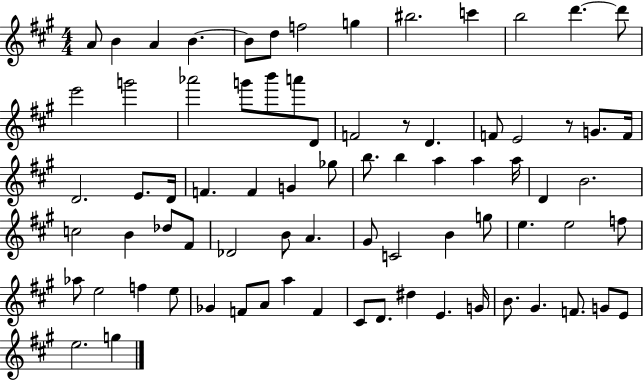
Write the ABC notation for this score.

X:1
T:
M:4/4
L:1/8
K:A
A B2 A2 B3- | B d =f4 =g2 | ^b6 =c'2 | b4 d'3- d' |
e'4 =g'4 | _a'4 =g' b' =a' D | =F4 z D3 | =F E4 z =G3/2 =F/2 |
D6 E3/2 D/2 | =F3 =F2 =G2 _g | b3/2 b2 a2 a2 a/2 | D2 B6 |
=c4 B2 _d F | _D4 B A3 | G =C4 B2 =g | e3 e4 =f |
_a e4 =f2 e | _G2 =F A a2 =F2 | C D3/2 ^d2 E3 =G/2 | B3/2 G3 =F3/2 =G E |
e6 =g2 |]